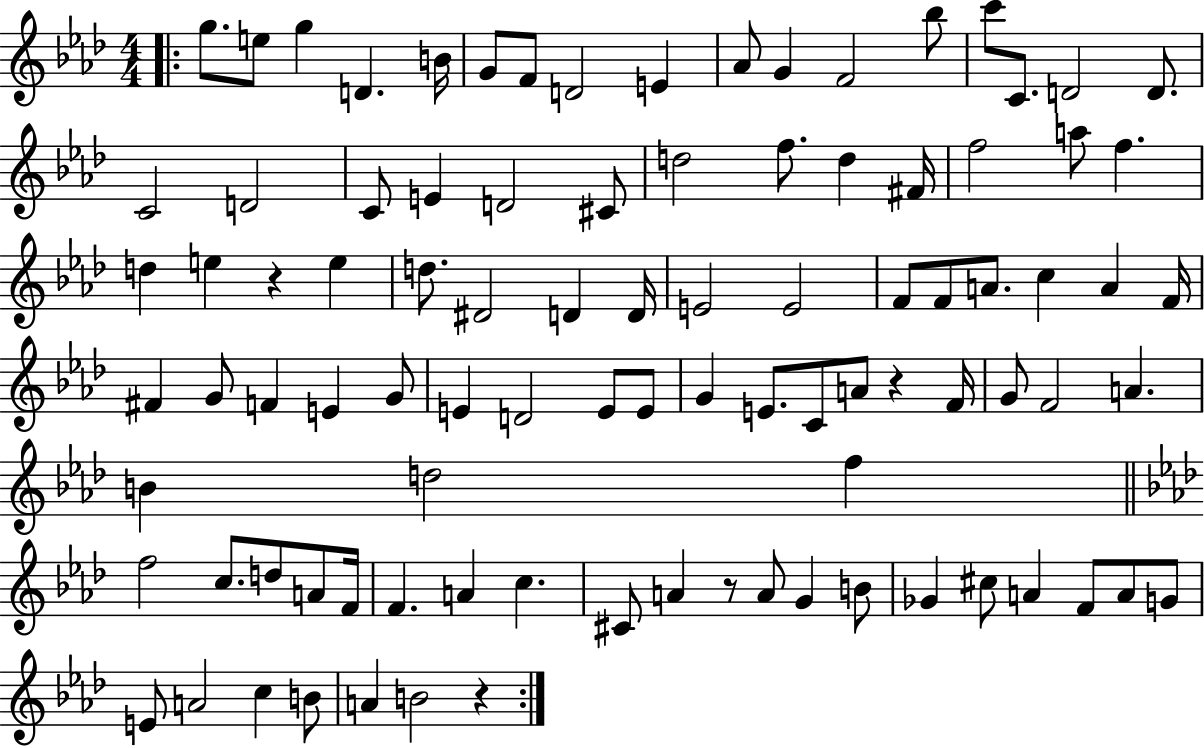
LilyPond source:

{
  \clef treble
  \numericTimeSignature
  \time 4/4
  \key aes \major
  \repeat volta 2 { \bar ".|:" g''8. e''8 g''4 d'4. b'16 | g'8 f'8 d'2 e'4 | aes'8 g'4 f'2 bes''8 | c'''8 c'8. d'2 d'8. | \break c'2 d'2 | c'8 e'4 d'2 cis'8 | d''2 f''8. d''4 fis'16 | f''2 a''8 f''4. | \break d''4 e''4 r4 e''4 | d''8. dis'2 d'4 d'16 | e'2 e'2 | f'8 f'8 a'8. c''4 a'4 f'16 | \break fis'4 g'8 f'4 e'4 g'8 | e'4 d'2 e'8 e'8 | g'4 e'8. c'8 a'8 r4 f'16 | g'8 f'2 a'4. | \break b'4 d''2 f''4 | \bar "||" \break \key aes \major f''2 c''8. d''8 a'8 f'16 | f'4. a'4 c''4. | cis'8 a'4 r8 a'8 g'4 b'8 | ges'4 cis''8 a'4 f'8 a'8 g'8 | \break e'8 a'2 c''4 b'8 | a'4 b'2 r4 | }
}